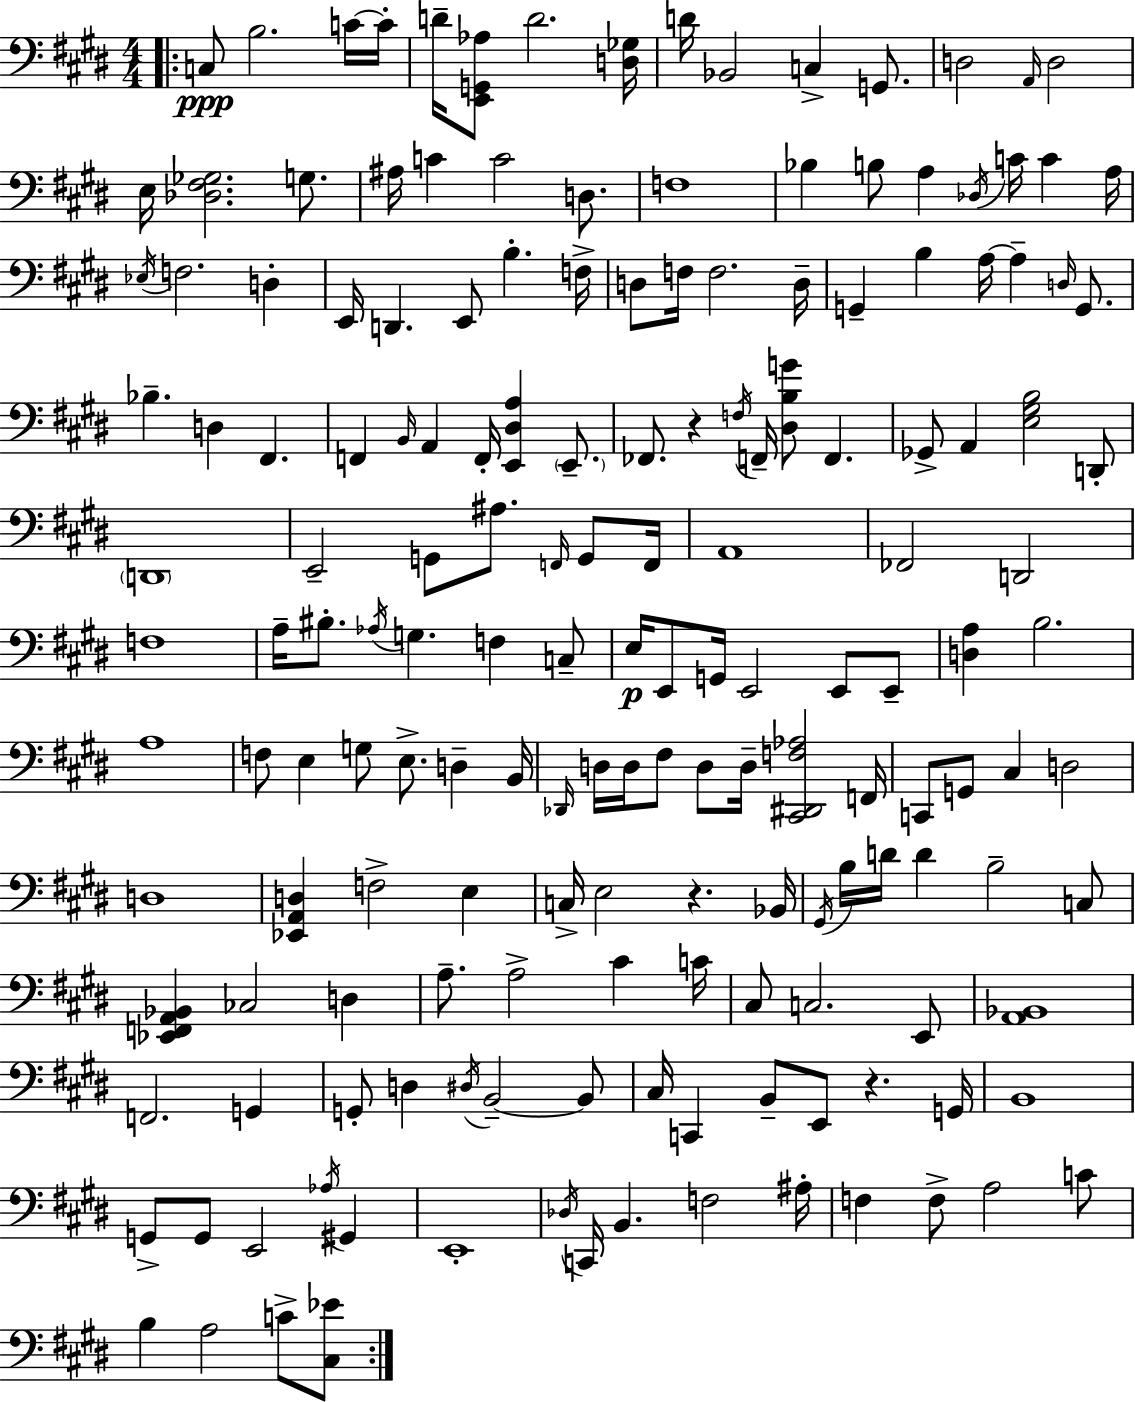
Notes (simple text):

C3/e B3/h. C4/s C4/s D4/s [E2,G2,Ab3]/e D4/h. [D3,Gb3]/s D4/s Bb2/h C3/q G2/e. D3/h {A2/s} D3/h E3/s [Db3,F#3,Gb3]/h. G3/e. A#3/s C4/q C4/h D3/e. F3/w Bb3/q B3/e A3/q {Db3/s} C4/s C4/q A3/s {Eb3/s} F3/h. D3/q E2/s D2/q. E2/e B3/q. F3/s D3/e F3/s F3/h. D3/s G2/q B3/q A3/s A3/q {D3/s} G2/e. Bb3/q. D3/q F#2/q. F2/q {B2/s} A2/q F2/s [E2,D#3,A3]/q E2/e. Fb2/e. R/q {F3/s} F2/s [D#3,B3,G4]/e F2/q. Gb2/e A2/q [E3,G#3,B3]/h D2/e D2/w E2/h G2/e A#3/e. {F2/s} G2/e F2/s A2/w Fb2/h D2/h F3/w A3/s B#3/e. {Ab3/s} G3/q. F3/q C3/e E3/s E2/e G2/s E2/h E2/e E2/e [D3,A3]/q B3/h. A3/w F3/e E3/q G3/e E3/e. D3/q B2/s {Db2/s} D3/s D3/s F#3/e D3/e D3/s [C#2,D#2,F3,Ab3]/h F2/s C2/e G2/e C#3/q D3/h D3/w [Eb2,A2,D3]/q F3/h E3/q C3/s E3/h R/q. Bb2/s {G#2/s} B3/s D4/s D4/q B3/h C3/e [Eb2,F2,A2,Bb2]/q Cb3/h D3/q A3/e. A3/h C#4/q C4/s C#3/e C3/h. E2/e [A2,Bb2]/w F2/h. G2/q G2/e D3/q {D#3/s} B2/h B2/e C#3/s C2/q B2/e E2/e R/q. G2/s B2/w G2/e G2/e E2/h {Ab3/s} G#2/q E2/w {Db3/s} C2/s B2/q. F3/h A#3/s F3/q F3/e A3/h C4/e B3/q A3/h C4/e [C#3,Eb4]/e